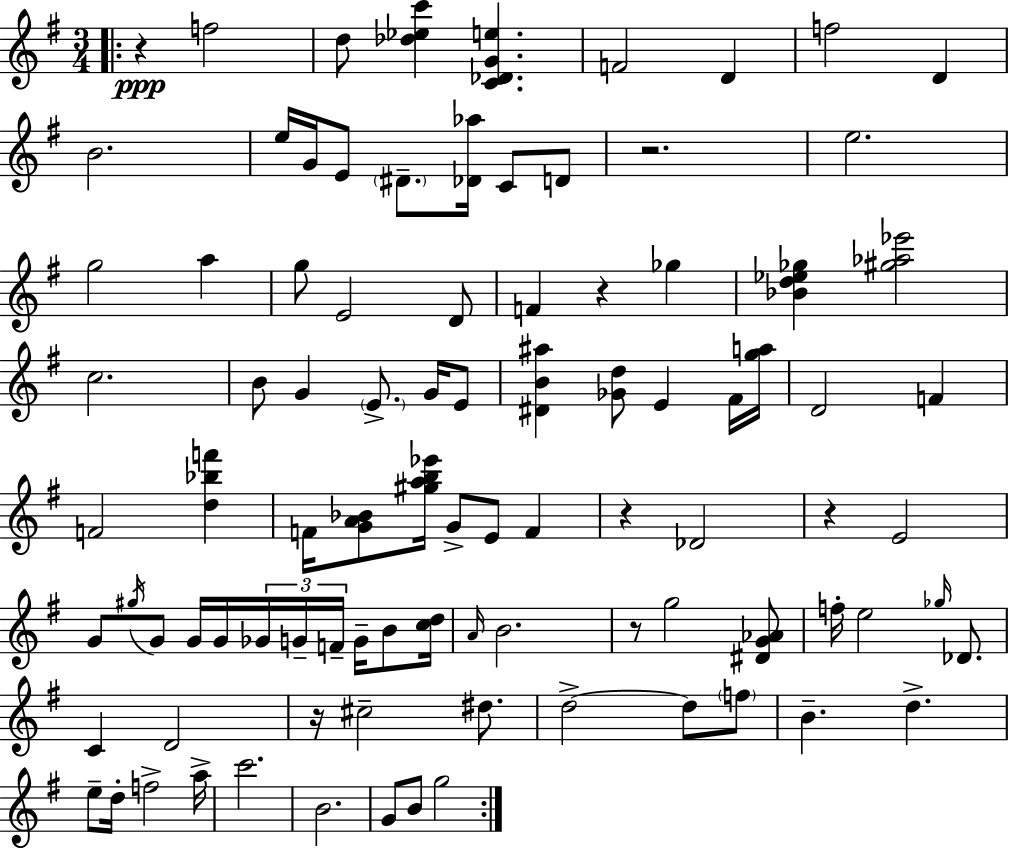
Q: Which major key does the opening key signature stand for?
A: G major